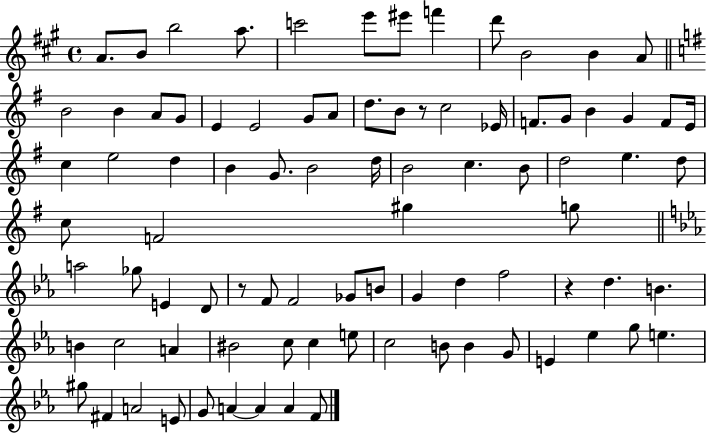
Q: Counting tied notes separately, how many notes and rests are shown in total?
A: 87